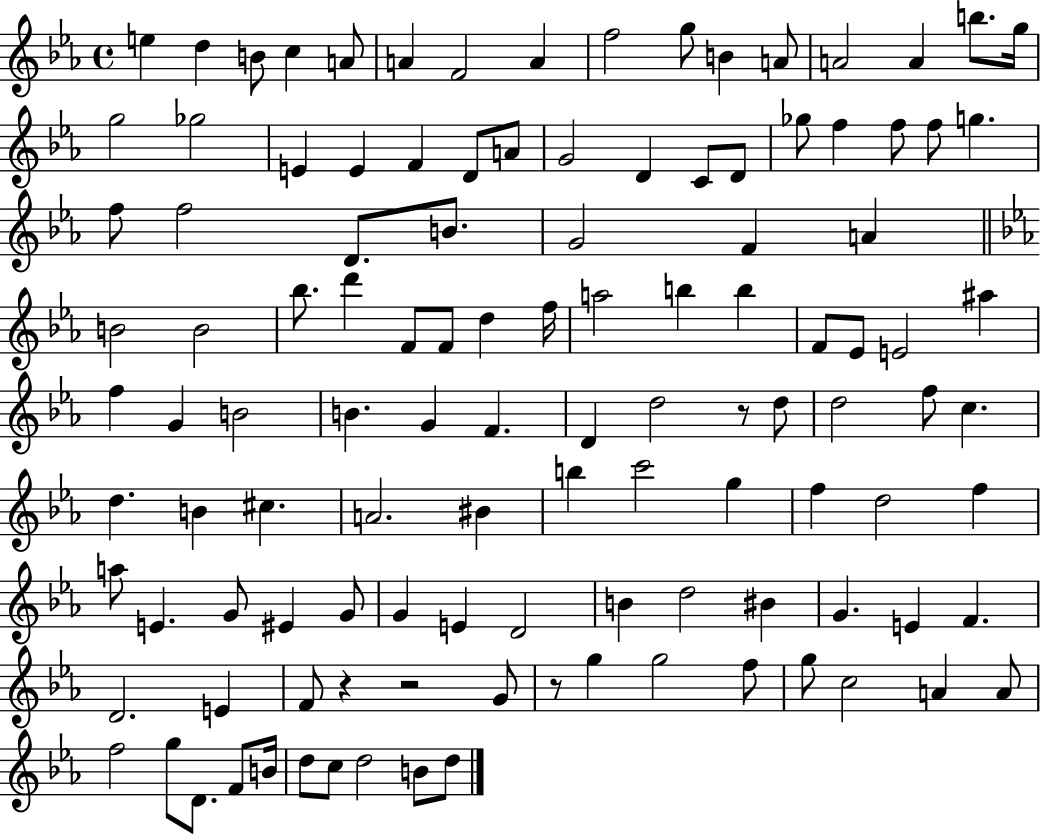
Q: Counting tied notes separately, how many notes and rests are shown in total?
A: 116